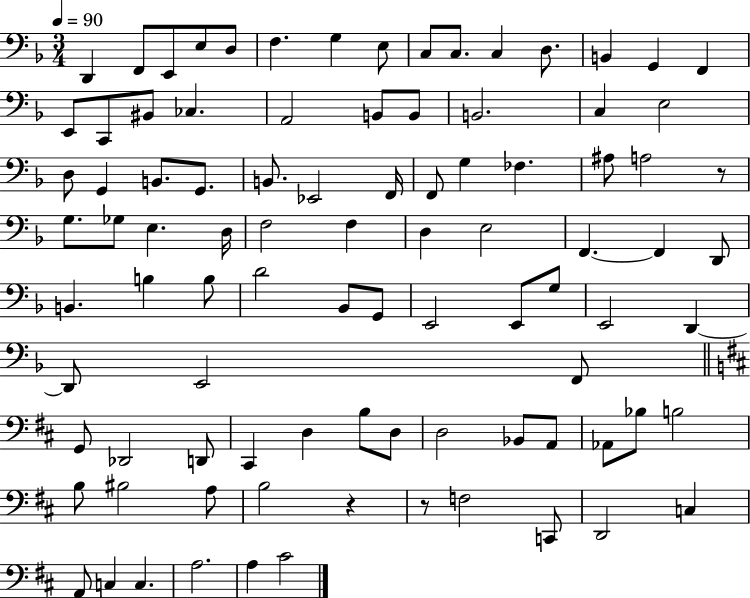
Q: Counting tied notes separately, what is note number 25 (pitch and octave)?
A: E3